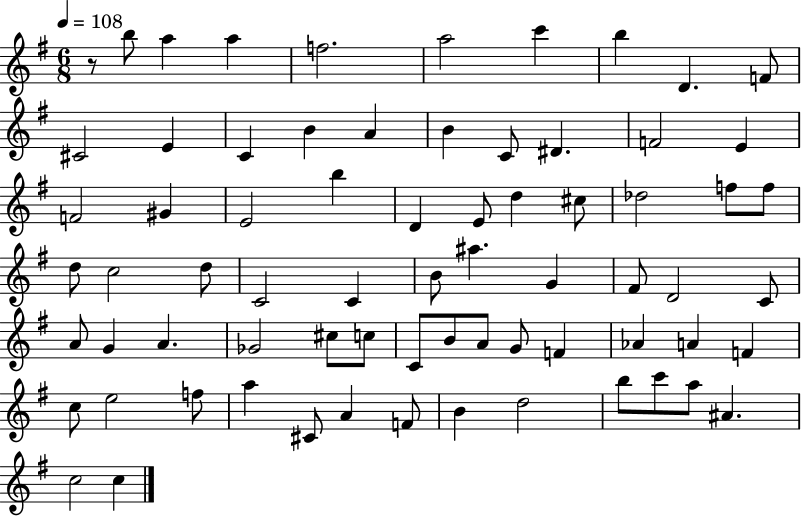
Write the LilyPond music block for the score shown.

{
  \clef treble
  \numericTimeSignature
  \time 6/8
  \key g \major
  \tempo 4 = 108
  r8 b''8 a''4 a''4 | f''2. | a''2 c'''4 | b''4 d'4. f'8 | \break cis'2 e'4 | c'4 b'4 a'4 | b'4 c'8 dis'4. | f'2 e'4 | \break f'2 gis'4 | e'2 b''4 | d'4 e'8 d''4 cis''8 | des''2 f''8 f''8 | \break d''8 c''2 d''8 | c'2 c'4 | b'8 ais''4. g'4 | fis'8 d'2 c'8 | \break a'8 g'4 a'4. | ges'2 cis''8 c''8 | c'8 b'8 a'8 g'8 f'4 | aes'4 a'4 f'4 | \break c''8 e''2 f''8 | a''4 cis'8 a'4 f'8 | b'4 d''2 | b''8 c'''8 a''8 ais'4. | \break c''2 c''4 | \bar "|."
}